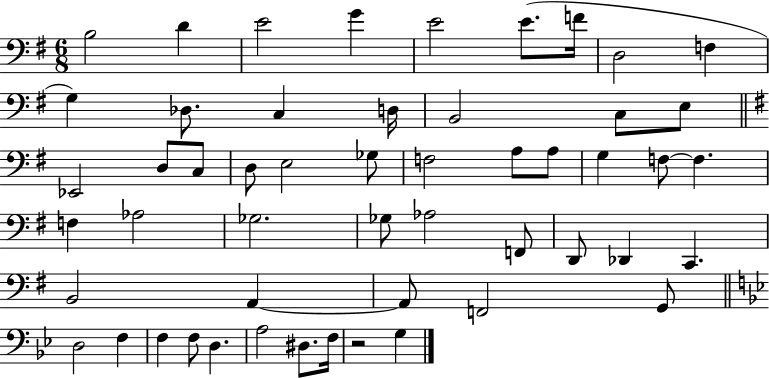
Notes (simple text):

B3/h D4/q E4/h G4/q E4/h E4/e. F4/s D3/h F3/q G3/q Db3/e. C3/q D3/s B2/h C3/e E3/e Eb2/h D3/e C3/e D3/e E3/h Gb3/e F3/h A3/e A3/e G3/q F3/e F3/q. F3/q Ab3/h Gb3/h. Gb3/e Ab3/h F2/e D2/e Db2/q C2/q. B2/h A2/q A2/e F2/h G2/e D3/h F3/q F3/q F3/e D3/q. A3/h D#3/e. F3/s R/h G3/q